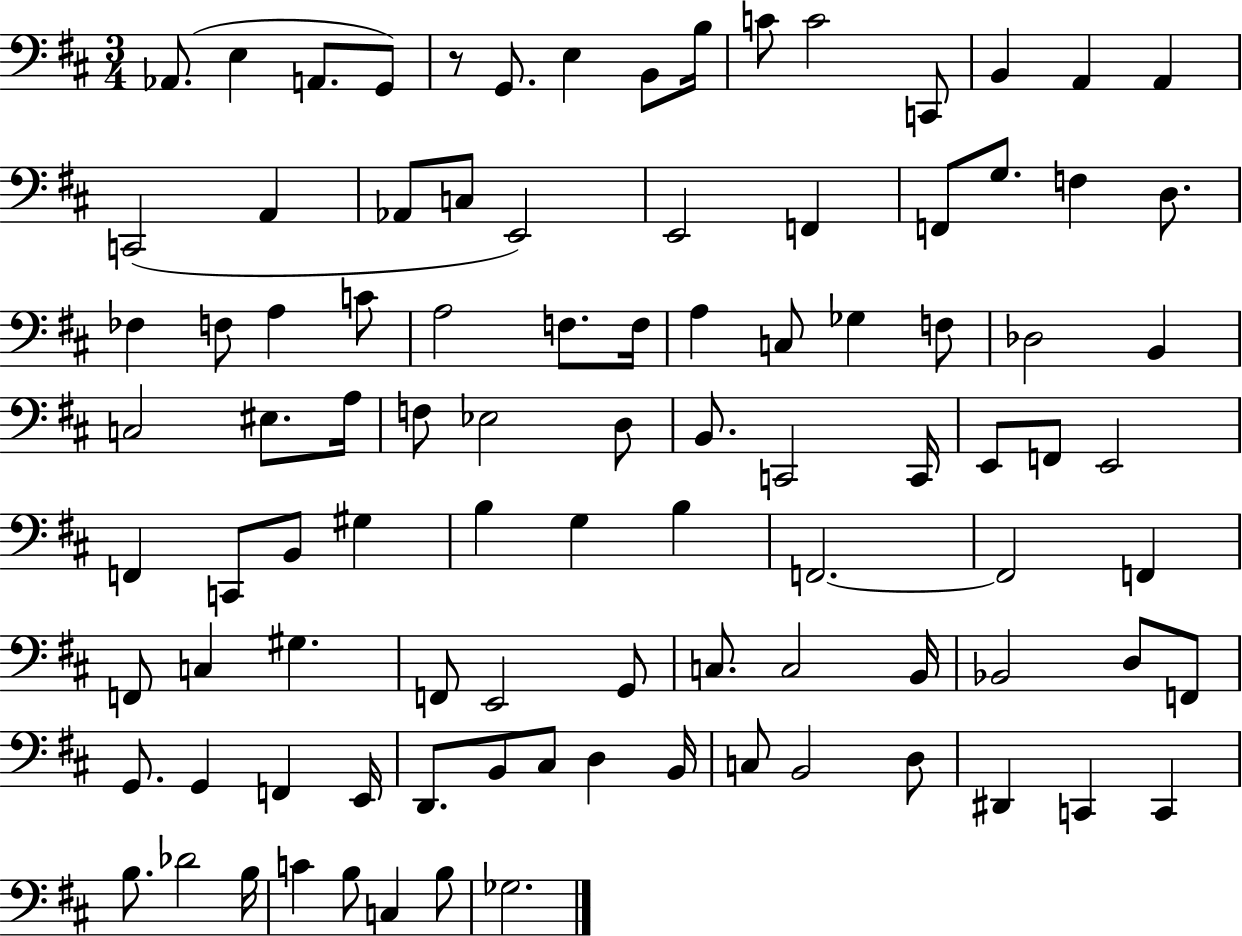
{
  \clef bass
  \numericTimeSignature
  \time 3/4
  \key d \major
  aes,8.( e4 a,8. g,8) | r8 g,8. e4 b,8 b16 | c'8 c'2 c,8 | b,4 a,4 a,4 | \break c,2( a,4 | aes,8 c8 e,2) | e,2 f,4 | f,8 g8. f4 d8. | \break fes4 f8 a4 c'8 | a2 f8. f16 | a4 c8 ges4 f8 | des2 b,4 | \break c2 eis8. a16 | f8 ees2 d8 | b,8. c,2 c,16 | e,8 f,8 e,2 | \break f,4 c,8 b,8 gis4 | b4 g4 b4 | f,2.~ | f,2 f,4 | \break f,8 c4 gis4. | f,8 e,2 g,8 | c8. c2 b,16 | bes,2 d8 f,8 | \break g,8. g,4 f,4 e,16 | d,8. b,8 cis8 d4 b,16 | c8 b,2 d8 | dis,4 c,4 c,4 | \break b8. des'2 b16 | c'4 b8 c4 b8 | ges2. | \bar "|."
}